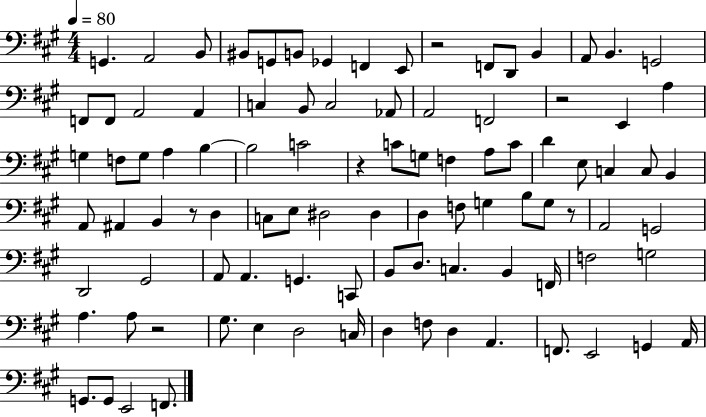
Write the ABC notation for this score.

X:1
T:
M:4/4
L:1/8
Q:1/4=80
K:A clef=bass
=G,,3 A,,4 B,, | ^B,, =G,, =B,, _G,,2 =F,,2 E,, | z4 =F,, D,, B,,2 | A,, B,,3 =G,,4 |
=F,, =F,, A,,4 A,,2 | =C,2 B,, =C,4 _A,, | A,,4 =F,,4 | z4 E,,2 A,2 |
=G,2 =F, =G, A,2 B,2- | B,4 =C4 | z2 =C =G, =F,2 A, =C | D2 E, =C,2 =C, B,,2 |
A,, ^A,,2 B,,2 z D,2 | =C, E, ^D,4 ^D,2 | D,2 =F, =G,2 B, =G, z | A,,4 =G,,4 |
D,,4 G,,4 | A,, A,,3 =G,,3 =C,, | B,, D,3/2 =C,3 B,,2 =F,,/2 | =F,4 =G,4 |
A,3 A, z4 | G,3/2 E,2 D,4 =C,/2 | D,2 =F, D,2 A,,3 | =F,,3/2 E,,4 =G,,2 A,,/2 |
=G,,3/2 =G,, E,,4 =F,,3/2 |]